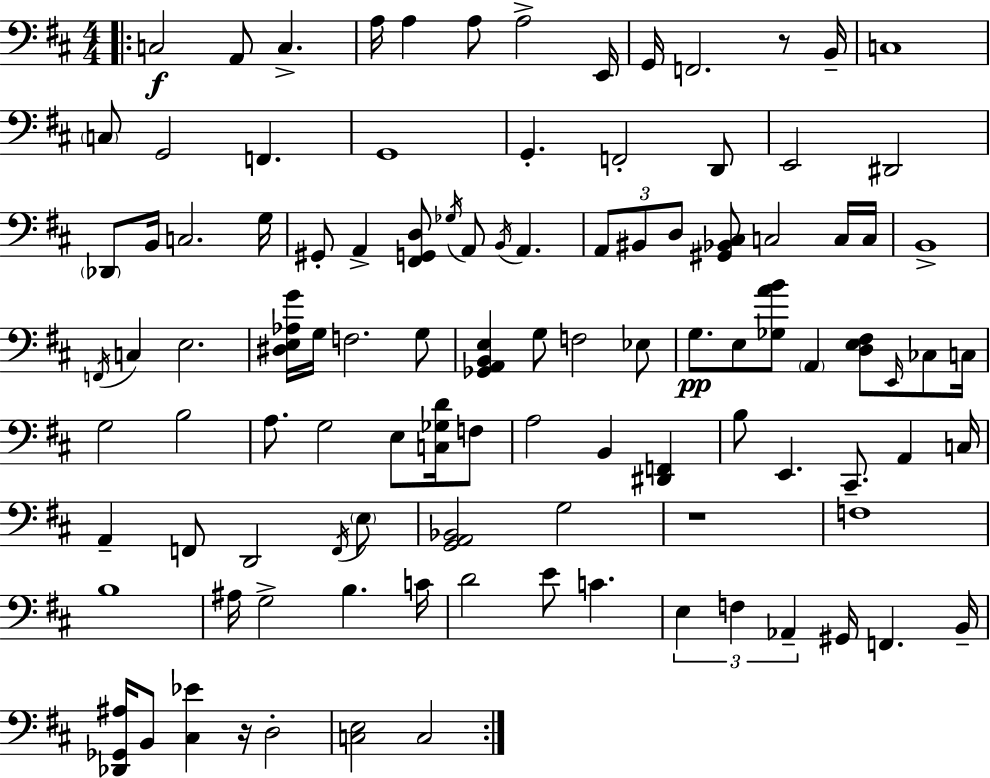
{
  \clef bass
  \numericTimeSignature
  \time 4/4
  \key d \major
  \repeat volta 2 { \bar ".|:" c2\f a,8 c4.-> | a16 a4 a8 a2-> e,16 | g,16 f,2. r8 b,16-- | c1 | \break \parenthesize c8 g,2 f,4. | g,1 | g,4.-. f,2-. d,8 | e,2 dis,2 | \break \parenthesize des,8 b,16 c2. g16 | gis,8-. a,4-> <fis, g, d>8 \acciaccatura { ges16 } a,8 \acciaccatura { b,16 } a,4. | \tuplet 3/2 { a,8 bis,8 d8 } <gis, bes, cis>8 c2 c16 c16 | b,1-> | \break \acciaccatura { f,16 } c4 e2. | <dis e aes g'>16 g16 f2. g8 | <ges, a, b, e>4 g8 f2 ees8 | g8.\pp e8 <ges a' b'>8 \parenthesize a,4 <d e fis>8 \grace { e,16 } ces8 c16 | \break g2 b2 | a8. g2 e8 <c ges d'>16 f8 | a2 b,4 <dis, f,>4 | b8 e,4. cis,8.-- a,4 c16 | \break a,4-- f,8 d,2 \acciaccatura { f,16 } \parenthesize e8 | <g, a, bes,>2 g2 | r1 | f1 | \break b1 | ais16 g2-> b4. c'16 | d'2 e'8 c'4. | \tuplet 3/2 { e4 f4 aes,4-- } gis,16 f,4. b,16-- | \break <des, ges, ais>16 b,8 <cis ees'>4 r16 d2-. | <c e>2 c2 | }
}